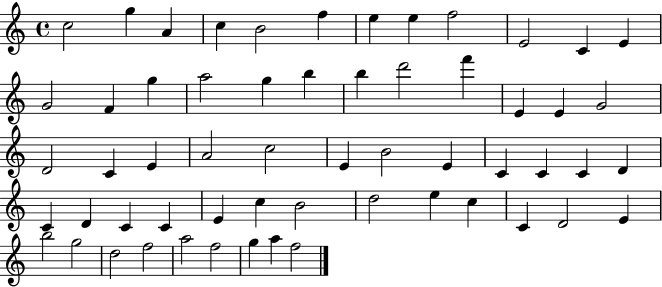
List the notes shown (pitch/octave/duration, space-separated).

C5/h G5/q A4/q C5/q B4/h F5/q E5/q E5/q F5/h E4/h C4/q E4/q G4/h F4/q G5/q A5/h G5/q B5/q B5/q D6/h F6/q E4/q E4/q G4/h D4/h C4/q E4/q A4/h C5/h E4/q B4/h E4/q C4/q C4/q C4/q D4/q C4/q D4/q C4/q C4/q E4/q C5/q B4/h D5/h E5/q C5/q C4/q D4/h E4/q B5/h G5/h D5/h F5/h A5/h F5/h G5/q A5/q F5/h